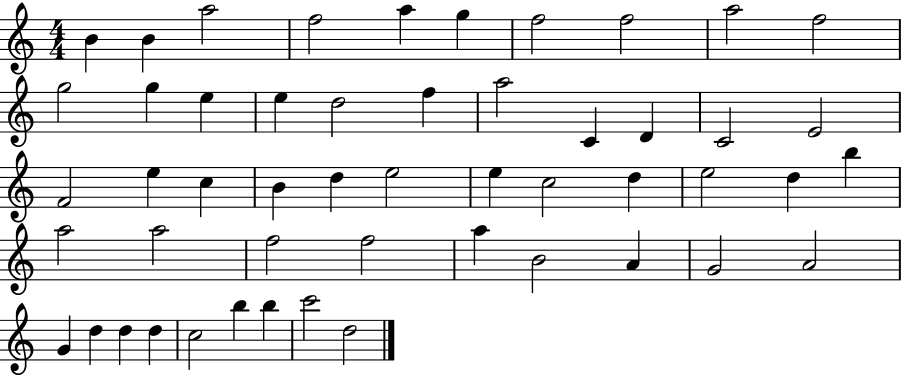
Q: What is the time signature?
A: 4/4